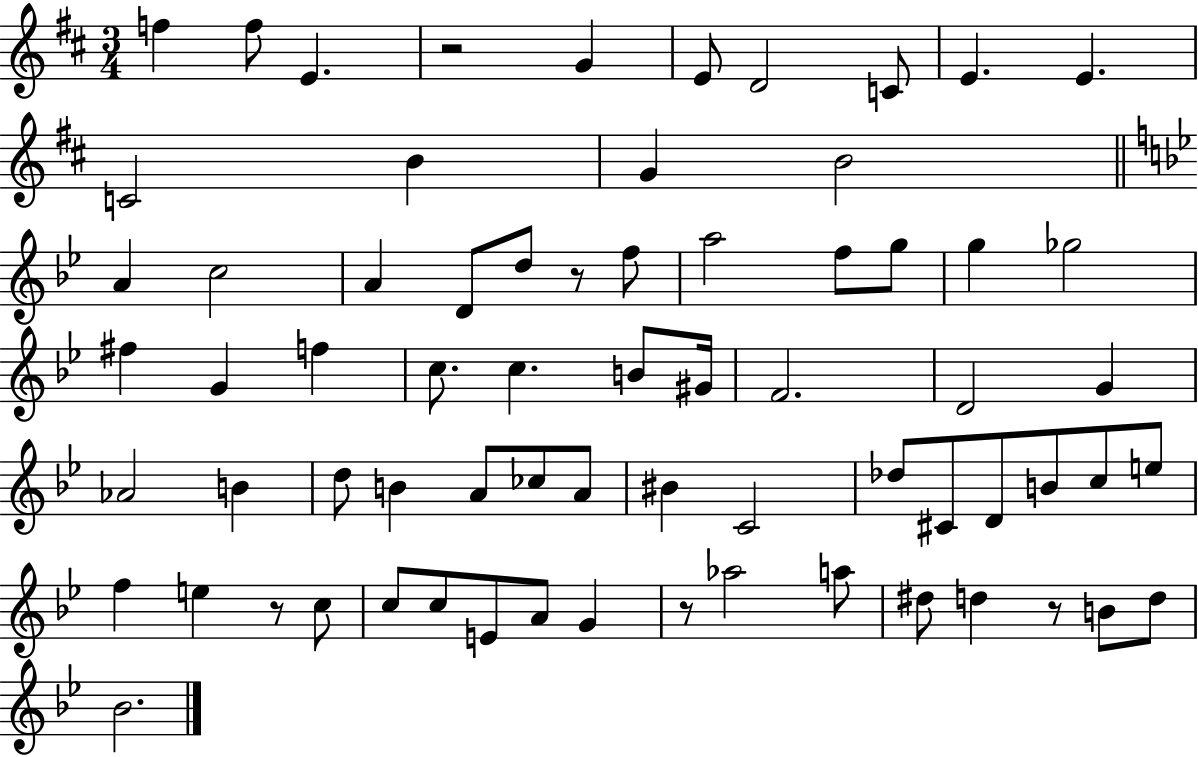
F5/q F5/e E4/q. R/h G4/q E4/e D4/h C4/e E4/q. E4/q. C4/h B4/q G4/q B4/h A4/q C5/h A4/q D4/e D5/e R/e F5/e A5/h F5/e G5/e G5/q Gb5/h F#5/q G4/q F5/q C5/e. C5/q. B4/e G#4/s F4/h. D4/h G4/q Ab4/h B4/q D5/e B4/q A4/e Cb5/e A4/e B#4/q C4/h Db5/e C#4/e D4/e B4/e C5/e E5/e F5/q E5/q R/e C5/e C5/e C5/e E4/e A4/e G4/q R/e Ab5/h A5/e D#5/e D5/q R/e B4/e D5/e Bb4/h.